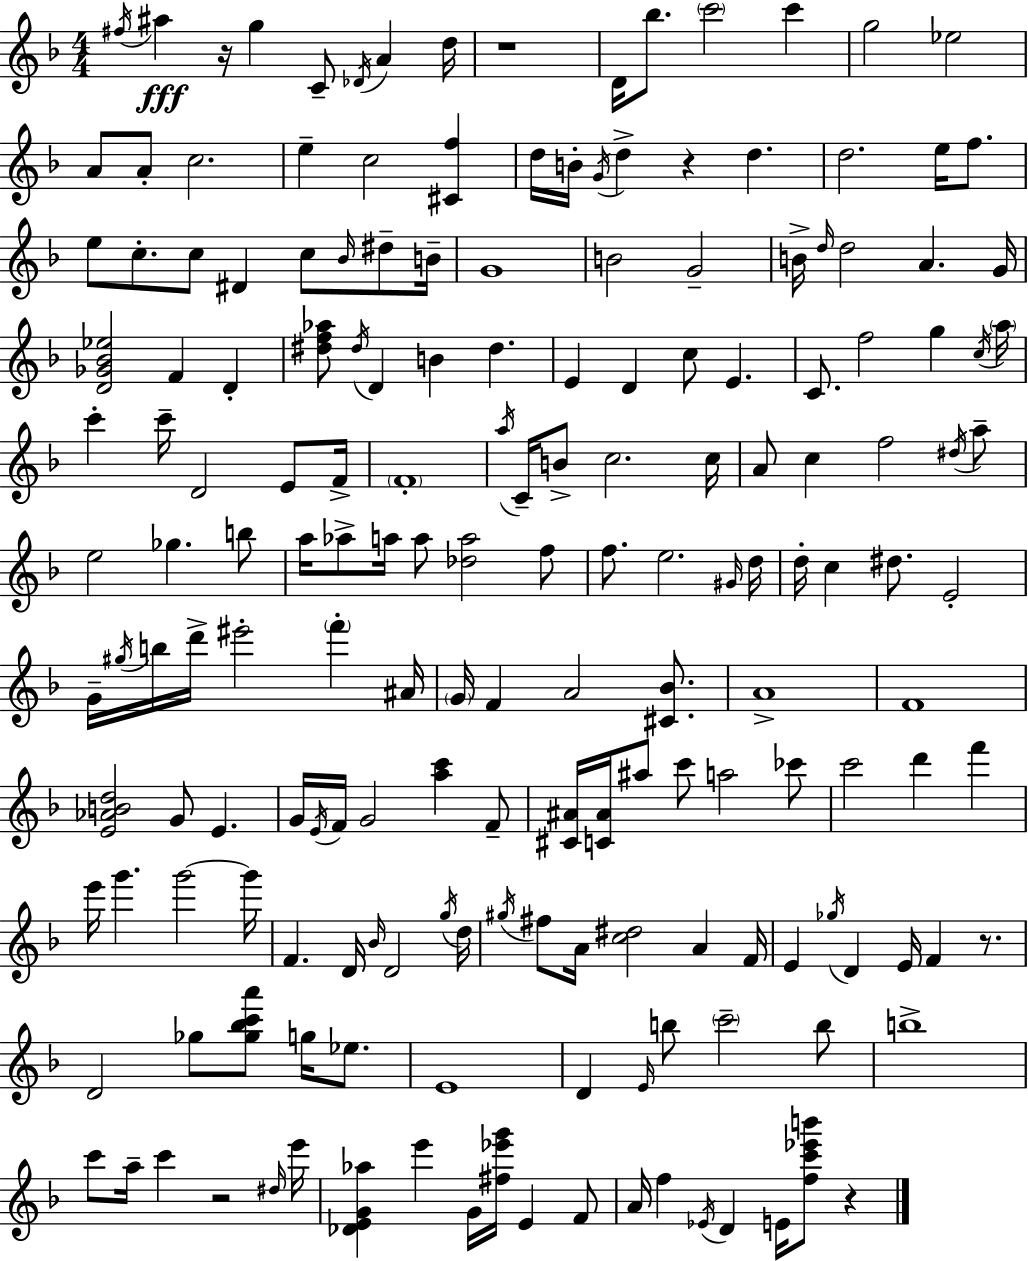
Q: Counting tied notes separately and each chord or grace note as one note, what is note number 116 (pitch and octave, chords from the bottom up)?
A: [C#4,A#4]